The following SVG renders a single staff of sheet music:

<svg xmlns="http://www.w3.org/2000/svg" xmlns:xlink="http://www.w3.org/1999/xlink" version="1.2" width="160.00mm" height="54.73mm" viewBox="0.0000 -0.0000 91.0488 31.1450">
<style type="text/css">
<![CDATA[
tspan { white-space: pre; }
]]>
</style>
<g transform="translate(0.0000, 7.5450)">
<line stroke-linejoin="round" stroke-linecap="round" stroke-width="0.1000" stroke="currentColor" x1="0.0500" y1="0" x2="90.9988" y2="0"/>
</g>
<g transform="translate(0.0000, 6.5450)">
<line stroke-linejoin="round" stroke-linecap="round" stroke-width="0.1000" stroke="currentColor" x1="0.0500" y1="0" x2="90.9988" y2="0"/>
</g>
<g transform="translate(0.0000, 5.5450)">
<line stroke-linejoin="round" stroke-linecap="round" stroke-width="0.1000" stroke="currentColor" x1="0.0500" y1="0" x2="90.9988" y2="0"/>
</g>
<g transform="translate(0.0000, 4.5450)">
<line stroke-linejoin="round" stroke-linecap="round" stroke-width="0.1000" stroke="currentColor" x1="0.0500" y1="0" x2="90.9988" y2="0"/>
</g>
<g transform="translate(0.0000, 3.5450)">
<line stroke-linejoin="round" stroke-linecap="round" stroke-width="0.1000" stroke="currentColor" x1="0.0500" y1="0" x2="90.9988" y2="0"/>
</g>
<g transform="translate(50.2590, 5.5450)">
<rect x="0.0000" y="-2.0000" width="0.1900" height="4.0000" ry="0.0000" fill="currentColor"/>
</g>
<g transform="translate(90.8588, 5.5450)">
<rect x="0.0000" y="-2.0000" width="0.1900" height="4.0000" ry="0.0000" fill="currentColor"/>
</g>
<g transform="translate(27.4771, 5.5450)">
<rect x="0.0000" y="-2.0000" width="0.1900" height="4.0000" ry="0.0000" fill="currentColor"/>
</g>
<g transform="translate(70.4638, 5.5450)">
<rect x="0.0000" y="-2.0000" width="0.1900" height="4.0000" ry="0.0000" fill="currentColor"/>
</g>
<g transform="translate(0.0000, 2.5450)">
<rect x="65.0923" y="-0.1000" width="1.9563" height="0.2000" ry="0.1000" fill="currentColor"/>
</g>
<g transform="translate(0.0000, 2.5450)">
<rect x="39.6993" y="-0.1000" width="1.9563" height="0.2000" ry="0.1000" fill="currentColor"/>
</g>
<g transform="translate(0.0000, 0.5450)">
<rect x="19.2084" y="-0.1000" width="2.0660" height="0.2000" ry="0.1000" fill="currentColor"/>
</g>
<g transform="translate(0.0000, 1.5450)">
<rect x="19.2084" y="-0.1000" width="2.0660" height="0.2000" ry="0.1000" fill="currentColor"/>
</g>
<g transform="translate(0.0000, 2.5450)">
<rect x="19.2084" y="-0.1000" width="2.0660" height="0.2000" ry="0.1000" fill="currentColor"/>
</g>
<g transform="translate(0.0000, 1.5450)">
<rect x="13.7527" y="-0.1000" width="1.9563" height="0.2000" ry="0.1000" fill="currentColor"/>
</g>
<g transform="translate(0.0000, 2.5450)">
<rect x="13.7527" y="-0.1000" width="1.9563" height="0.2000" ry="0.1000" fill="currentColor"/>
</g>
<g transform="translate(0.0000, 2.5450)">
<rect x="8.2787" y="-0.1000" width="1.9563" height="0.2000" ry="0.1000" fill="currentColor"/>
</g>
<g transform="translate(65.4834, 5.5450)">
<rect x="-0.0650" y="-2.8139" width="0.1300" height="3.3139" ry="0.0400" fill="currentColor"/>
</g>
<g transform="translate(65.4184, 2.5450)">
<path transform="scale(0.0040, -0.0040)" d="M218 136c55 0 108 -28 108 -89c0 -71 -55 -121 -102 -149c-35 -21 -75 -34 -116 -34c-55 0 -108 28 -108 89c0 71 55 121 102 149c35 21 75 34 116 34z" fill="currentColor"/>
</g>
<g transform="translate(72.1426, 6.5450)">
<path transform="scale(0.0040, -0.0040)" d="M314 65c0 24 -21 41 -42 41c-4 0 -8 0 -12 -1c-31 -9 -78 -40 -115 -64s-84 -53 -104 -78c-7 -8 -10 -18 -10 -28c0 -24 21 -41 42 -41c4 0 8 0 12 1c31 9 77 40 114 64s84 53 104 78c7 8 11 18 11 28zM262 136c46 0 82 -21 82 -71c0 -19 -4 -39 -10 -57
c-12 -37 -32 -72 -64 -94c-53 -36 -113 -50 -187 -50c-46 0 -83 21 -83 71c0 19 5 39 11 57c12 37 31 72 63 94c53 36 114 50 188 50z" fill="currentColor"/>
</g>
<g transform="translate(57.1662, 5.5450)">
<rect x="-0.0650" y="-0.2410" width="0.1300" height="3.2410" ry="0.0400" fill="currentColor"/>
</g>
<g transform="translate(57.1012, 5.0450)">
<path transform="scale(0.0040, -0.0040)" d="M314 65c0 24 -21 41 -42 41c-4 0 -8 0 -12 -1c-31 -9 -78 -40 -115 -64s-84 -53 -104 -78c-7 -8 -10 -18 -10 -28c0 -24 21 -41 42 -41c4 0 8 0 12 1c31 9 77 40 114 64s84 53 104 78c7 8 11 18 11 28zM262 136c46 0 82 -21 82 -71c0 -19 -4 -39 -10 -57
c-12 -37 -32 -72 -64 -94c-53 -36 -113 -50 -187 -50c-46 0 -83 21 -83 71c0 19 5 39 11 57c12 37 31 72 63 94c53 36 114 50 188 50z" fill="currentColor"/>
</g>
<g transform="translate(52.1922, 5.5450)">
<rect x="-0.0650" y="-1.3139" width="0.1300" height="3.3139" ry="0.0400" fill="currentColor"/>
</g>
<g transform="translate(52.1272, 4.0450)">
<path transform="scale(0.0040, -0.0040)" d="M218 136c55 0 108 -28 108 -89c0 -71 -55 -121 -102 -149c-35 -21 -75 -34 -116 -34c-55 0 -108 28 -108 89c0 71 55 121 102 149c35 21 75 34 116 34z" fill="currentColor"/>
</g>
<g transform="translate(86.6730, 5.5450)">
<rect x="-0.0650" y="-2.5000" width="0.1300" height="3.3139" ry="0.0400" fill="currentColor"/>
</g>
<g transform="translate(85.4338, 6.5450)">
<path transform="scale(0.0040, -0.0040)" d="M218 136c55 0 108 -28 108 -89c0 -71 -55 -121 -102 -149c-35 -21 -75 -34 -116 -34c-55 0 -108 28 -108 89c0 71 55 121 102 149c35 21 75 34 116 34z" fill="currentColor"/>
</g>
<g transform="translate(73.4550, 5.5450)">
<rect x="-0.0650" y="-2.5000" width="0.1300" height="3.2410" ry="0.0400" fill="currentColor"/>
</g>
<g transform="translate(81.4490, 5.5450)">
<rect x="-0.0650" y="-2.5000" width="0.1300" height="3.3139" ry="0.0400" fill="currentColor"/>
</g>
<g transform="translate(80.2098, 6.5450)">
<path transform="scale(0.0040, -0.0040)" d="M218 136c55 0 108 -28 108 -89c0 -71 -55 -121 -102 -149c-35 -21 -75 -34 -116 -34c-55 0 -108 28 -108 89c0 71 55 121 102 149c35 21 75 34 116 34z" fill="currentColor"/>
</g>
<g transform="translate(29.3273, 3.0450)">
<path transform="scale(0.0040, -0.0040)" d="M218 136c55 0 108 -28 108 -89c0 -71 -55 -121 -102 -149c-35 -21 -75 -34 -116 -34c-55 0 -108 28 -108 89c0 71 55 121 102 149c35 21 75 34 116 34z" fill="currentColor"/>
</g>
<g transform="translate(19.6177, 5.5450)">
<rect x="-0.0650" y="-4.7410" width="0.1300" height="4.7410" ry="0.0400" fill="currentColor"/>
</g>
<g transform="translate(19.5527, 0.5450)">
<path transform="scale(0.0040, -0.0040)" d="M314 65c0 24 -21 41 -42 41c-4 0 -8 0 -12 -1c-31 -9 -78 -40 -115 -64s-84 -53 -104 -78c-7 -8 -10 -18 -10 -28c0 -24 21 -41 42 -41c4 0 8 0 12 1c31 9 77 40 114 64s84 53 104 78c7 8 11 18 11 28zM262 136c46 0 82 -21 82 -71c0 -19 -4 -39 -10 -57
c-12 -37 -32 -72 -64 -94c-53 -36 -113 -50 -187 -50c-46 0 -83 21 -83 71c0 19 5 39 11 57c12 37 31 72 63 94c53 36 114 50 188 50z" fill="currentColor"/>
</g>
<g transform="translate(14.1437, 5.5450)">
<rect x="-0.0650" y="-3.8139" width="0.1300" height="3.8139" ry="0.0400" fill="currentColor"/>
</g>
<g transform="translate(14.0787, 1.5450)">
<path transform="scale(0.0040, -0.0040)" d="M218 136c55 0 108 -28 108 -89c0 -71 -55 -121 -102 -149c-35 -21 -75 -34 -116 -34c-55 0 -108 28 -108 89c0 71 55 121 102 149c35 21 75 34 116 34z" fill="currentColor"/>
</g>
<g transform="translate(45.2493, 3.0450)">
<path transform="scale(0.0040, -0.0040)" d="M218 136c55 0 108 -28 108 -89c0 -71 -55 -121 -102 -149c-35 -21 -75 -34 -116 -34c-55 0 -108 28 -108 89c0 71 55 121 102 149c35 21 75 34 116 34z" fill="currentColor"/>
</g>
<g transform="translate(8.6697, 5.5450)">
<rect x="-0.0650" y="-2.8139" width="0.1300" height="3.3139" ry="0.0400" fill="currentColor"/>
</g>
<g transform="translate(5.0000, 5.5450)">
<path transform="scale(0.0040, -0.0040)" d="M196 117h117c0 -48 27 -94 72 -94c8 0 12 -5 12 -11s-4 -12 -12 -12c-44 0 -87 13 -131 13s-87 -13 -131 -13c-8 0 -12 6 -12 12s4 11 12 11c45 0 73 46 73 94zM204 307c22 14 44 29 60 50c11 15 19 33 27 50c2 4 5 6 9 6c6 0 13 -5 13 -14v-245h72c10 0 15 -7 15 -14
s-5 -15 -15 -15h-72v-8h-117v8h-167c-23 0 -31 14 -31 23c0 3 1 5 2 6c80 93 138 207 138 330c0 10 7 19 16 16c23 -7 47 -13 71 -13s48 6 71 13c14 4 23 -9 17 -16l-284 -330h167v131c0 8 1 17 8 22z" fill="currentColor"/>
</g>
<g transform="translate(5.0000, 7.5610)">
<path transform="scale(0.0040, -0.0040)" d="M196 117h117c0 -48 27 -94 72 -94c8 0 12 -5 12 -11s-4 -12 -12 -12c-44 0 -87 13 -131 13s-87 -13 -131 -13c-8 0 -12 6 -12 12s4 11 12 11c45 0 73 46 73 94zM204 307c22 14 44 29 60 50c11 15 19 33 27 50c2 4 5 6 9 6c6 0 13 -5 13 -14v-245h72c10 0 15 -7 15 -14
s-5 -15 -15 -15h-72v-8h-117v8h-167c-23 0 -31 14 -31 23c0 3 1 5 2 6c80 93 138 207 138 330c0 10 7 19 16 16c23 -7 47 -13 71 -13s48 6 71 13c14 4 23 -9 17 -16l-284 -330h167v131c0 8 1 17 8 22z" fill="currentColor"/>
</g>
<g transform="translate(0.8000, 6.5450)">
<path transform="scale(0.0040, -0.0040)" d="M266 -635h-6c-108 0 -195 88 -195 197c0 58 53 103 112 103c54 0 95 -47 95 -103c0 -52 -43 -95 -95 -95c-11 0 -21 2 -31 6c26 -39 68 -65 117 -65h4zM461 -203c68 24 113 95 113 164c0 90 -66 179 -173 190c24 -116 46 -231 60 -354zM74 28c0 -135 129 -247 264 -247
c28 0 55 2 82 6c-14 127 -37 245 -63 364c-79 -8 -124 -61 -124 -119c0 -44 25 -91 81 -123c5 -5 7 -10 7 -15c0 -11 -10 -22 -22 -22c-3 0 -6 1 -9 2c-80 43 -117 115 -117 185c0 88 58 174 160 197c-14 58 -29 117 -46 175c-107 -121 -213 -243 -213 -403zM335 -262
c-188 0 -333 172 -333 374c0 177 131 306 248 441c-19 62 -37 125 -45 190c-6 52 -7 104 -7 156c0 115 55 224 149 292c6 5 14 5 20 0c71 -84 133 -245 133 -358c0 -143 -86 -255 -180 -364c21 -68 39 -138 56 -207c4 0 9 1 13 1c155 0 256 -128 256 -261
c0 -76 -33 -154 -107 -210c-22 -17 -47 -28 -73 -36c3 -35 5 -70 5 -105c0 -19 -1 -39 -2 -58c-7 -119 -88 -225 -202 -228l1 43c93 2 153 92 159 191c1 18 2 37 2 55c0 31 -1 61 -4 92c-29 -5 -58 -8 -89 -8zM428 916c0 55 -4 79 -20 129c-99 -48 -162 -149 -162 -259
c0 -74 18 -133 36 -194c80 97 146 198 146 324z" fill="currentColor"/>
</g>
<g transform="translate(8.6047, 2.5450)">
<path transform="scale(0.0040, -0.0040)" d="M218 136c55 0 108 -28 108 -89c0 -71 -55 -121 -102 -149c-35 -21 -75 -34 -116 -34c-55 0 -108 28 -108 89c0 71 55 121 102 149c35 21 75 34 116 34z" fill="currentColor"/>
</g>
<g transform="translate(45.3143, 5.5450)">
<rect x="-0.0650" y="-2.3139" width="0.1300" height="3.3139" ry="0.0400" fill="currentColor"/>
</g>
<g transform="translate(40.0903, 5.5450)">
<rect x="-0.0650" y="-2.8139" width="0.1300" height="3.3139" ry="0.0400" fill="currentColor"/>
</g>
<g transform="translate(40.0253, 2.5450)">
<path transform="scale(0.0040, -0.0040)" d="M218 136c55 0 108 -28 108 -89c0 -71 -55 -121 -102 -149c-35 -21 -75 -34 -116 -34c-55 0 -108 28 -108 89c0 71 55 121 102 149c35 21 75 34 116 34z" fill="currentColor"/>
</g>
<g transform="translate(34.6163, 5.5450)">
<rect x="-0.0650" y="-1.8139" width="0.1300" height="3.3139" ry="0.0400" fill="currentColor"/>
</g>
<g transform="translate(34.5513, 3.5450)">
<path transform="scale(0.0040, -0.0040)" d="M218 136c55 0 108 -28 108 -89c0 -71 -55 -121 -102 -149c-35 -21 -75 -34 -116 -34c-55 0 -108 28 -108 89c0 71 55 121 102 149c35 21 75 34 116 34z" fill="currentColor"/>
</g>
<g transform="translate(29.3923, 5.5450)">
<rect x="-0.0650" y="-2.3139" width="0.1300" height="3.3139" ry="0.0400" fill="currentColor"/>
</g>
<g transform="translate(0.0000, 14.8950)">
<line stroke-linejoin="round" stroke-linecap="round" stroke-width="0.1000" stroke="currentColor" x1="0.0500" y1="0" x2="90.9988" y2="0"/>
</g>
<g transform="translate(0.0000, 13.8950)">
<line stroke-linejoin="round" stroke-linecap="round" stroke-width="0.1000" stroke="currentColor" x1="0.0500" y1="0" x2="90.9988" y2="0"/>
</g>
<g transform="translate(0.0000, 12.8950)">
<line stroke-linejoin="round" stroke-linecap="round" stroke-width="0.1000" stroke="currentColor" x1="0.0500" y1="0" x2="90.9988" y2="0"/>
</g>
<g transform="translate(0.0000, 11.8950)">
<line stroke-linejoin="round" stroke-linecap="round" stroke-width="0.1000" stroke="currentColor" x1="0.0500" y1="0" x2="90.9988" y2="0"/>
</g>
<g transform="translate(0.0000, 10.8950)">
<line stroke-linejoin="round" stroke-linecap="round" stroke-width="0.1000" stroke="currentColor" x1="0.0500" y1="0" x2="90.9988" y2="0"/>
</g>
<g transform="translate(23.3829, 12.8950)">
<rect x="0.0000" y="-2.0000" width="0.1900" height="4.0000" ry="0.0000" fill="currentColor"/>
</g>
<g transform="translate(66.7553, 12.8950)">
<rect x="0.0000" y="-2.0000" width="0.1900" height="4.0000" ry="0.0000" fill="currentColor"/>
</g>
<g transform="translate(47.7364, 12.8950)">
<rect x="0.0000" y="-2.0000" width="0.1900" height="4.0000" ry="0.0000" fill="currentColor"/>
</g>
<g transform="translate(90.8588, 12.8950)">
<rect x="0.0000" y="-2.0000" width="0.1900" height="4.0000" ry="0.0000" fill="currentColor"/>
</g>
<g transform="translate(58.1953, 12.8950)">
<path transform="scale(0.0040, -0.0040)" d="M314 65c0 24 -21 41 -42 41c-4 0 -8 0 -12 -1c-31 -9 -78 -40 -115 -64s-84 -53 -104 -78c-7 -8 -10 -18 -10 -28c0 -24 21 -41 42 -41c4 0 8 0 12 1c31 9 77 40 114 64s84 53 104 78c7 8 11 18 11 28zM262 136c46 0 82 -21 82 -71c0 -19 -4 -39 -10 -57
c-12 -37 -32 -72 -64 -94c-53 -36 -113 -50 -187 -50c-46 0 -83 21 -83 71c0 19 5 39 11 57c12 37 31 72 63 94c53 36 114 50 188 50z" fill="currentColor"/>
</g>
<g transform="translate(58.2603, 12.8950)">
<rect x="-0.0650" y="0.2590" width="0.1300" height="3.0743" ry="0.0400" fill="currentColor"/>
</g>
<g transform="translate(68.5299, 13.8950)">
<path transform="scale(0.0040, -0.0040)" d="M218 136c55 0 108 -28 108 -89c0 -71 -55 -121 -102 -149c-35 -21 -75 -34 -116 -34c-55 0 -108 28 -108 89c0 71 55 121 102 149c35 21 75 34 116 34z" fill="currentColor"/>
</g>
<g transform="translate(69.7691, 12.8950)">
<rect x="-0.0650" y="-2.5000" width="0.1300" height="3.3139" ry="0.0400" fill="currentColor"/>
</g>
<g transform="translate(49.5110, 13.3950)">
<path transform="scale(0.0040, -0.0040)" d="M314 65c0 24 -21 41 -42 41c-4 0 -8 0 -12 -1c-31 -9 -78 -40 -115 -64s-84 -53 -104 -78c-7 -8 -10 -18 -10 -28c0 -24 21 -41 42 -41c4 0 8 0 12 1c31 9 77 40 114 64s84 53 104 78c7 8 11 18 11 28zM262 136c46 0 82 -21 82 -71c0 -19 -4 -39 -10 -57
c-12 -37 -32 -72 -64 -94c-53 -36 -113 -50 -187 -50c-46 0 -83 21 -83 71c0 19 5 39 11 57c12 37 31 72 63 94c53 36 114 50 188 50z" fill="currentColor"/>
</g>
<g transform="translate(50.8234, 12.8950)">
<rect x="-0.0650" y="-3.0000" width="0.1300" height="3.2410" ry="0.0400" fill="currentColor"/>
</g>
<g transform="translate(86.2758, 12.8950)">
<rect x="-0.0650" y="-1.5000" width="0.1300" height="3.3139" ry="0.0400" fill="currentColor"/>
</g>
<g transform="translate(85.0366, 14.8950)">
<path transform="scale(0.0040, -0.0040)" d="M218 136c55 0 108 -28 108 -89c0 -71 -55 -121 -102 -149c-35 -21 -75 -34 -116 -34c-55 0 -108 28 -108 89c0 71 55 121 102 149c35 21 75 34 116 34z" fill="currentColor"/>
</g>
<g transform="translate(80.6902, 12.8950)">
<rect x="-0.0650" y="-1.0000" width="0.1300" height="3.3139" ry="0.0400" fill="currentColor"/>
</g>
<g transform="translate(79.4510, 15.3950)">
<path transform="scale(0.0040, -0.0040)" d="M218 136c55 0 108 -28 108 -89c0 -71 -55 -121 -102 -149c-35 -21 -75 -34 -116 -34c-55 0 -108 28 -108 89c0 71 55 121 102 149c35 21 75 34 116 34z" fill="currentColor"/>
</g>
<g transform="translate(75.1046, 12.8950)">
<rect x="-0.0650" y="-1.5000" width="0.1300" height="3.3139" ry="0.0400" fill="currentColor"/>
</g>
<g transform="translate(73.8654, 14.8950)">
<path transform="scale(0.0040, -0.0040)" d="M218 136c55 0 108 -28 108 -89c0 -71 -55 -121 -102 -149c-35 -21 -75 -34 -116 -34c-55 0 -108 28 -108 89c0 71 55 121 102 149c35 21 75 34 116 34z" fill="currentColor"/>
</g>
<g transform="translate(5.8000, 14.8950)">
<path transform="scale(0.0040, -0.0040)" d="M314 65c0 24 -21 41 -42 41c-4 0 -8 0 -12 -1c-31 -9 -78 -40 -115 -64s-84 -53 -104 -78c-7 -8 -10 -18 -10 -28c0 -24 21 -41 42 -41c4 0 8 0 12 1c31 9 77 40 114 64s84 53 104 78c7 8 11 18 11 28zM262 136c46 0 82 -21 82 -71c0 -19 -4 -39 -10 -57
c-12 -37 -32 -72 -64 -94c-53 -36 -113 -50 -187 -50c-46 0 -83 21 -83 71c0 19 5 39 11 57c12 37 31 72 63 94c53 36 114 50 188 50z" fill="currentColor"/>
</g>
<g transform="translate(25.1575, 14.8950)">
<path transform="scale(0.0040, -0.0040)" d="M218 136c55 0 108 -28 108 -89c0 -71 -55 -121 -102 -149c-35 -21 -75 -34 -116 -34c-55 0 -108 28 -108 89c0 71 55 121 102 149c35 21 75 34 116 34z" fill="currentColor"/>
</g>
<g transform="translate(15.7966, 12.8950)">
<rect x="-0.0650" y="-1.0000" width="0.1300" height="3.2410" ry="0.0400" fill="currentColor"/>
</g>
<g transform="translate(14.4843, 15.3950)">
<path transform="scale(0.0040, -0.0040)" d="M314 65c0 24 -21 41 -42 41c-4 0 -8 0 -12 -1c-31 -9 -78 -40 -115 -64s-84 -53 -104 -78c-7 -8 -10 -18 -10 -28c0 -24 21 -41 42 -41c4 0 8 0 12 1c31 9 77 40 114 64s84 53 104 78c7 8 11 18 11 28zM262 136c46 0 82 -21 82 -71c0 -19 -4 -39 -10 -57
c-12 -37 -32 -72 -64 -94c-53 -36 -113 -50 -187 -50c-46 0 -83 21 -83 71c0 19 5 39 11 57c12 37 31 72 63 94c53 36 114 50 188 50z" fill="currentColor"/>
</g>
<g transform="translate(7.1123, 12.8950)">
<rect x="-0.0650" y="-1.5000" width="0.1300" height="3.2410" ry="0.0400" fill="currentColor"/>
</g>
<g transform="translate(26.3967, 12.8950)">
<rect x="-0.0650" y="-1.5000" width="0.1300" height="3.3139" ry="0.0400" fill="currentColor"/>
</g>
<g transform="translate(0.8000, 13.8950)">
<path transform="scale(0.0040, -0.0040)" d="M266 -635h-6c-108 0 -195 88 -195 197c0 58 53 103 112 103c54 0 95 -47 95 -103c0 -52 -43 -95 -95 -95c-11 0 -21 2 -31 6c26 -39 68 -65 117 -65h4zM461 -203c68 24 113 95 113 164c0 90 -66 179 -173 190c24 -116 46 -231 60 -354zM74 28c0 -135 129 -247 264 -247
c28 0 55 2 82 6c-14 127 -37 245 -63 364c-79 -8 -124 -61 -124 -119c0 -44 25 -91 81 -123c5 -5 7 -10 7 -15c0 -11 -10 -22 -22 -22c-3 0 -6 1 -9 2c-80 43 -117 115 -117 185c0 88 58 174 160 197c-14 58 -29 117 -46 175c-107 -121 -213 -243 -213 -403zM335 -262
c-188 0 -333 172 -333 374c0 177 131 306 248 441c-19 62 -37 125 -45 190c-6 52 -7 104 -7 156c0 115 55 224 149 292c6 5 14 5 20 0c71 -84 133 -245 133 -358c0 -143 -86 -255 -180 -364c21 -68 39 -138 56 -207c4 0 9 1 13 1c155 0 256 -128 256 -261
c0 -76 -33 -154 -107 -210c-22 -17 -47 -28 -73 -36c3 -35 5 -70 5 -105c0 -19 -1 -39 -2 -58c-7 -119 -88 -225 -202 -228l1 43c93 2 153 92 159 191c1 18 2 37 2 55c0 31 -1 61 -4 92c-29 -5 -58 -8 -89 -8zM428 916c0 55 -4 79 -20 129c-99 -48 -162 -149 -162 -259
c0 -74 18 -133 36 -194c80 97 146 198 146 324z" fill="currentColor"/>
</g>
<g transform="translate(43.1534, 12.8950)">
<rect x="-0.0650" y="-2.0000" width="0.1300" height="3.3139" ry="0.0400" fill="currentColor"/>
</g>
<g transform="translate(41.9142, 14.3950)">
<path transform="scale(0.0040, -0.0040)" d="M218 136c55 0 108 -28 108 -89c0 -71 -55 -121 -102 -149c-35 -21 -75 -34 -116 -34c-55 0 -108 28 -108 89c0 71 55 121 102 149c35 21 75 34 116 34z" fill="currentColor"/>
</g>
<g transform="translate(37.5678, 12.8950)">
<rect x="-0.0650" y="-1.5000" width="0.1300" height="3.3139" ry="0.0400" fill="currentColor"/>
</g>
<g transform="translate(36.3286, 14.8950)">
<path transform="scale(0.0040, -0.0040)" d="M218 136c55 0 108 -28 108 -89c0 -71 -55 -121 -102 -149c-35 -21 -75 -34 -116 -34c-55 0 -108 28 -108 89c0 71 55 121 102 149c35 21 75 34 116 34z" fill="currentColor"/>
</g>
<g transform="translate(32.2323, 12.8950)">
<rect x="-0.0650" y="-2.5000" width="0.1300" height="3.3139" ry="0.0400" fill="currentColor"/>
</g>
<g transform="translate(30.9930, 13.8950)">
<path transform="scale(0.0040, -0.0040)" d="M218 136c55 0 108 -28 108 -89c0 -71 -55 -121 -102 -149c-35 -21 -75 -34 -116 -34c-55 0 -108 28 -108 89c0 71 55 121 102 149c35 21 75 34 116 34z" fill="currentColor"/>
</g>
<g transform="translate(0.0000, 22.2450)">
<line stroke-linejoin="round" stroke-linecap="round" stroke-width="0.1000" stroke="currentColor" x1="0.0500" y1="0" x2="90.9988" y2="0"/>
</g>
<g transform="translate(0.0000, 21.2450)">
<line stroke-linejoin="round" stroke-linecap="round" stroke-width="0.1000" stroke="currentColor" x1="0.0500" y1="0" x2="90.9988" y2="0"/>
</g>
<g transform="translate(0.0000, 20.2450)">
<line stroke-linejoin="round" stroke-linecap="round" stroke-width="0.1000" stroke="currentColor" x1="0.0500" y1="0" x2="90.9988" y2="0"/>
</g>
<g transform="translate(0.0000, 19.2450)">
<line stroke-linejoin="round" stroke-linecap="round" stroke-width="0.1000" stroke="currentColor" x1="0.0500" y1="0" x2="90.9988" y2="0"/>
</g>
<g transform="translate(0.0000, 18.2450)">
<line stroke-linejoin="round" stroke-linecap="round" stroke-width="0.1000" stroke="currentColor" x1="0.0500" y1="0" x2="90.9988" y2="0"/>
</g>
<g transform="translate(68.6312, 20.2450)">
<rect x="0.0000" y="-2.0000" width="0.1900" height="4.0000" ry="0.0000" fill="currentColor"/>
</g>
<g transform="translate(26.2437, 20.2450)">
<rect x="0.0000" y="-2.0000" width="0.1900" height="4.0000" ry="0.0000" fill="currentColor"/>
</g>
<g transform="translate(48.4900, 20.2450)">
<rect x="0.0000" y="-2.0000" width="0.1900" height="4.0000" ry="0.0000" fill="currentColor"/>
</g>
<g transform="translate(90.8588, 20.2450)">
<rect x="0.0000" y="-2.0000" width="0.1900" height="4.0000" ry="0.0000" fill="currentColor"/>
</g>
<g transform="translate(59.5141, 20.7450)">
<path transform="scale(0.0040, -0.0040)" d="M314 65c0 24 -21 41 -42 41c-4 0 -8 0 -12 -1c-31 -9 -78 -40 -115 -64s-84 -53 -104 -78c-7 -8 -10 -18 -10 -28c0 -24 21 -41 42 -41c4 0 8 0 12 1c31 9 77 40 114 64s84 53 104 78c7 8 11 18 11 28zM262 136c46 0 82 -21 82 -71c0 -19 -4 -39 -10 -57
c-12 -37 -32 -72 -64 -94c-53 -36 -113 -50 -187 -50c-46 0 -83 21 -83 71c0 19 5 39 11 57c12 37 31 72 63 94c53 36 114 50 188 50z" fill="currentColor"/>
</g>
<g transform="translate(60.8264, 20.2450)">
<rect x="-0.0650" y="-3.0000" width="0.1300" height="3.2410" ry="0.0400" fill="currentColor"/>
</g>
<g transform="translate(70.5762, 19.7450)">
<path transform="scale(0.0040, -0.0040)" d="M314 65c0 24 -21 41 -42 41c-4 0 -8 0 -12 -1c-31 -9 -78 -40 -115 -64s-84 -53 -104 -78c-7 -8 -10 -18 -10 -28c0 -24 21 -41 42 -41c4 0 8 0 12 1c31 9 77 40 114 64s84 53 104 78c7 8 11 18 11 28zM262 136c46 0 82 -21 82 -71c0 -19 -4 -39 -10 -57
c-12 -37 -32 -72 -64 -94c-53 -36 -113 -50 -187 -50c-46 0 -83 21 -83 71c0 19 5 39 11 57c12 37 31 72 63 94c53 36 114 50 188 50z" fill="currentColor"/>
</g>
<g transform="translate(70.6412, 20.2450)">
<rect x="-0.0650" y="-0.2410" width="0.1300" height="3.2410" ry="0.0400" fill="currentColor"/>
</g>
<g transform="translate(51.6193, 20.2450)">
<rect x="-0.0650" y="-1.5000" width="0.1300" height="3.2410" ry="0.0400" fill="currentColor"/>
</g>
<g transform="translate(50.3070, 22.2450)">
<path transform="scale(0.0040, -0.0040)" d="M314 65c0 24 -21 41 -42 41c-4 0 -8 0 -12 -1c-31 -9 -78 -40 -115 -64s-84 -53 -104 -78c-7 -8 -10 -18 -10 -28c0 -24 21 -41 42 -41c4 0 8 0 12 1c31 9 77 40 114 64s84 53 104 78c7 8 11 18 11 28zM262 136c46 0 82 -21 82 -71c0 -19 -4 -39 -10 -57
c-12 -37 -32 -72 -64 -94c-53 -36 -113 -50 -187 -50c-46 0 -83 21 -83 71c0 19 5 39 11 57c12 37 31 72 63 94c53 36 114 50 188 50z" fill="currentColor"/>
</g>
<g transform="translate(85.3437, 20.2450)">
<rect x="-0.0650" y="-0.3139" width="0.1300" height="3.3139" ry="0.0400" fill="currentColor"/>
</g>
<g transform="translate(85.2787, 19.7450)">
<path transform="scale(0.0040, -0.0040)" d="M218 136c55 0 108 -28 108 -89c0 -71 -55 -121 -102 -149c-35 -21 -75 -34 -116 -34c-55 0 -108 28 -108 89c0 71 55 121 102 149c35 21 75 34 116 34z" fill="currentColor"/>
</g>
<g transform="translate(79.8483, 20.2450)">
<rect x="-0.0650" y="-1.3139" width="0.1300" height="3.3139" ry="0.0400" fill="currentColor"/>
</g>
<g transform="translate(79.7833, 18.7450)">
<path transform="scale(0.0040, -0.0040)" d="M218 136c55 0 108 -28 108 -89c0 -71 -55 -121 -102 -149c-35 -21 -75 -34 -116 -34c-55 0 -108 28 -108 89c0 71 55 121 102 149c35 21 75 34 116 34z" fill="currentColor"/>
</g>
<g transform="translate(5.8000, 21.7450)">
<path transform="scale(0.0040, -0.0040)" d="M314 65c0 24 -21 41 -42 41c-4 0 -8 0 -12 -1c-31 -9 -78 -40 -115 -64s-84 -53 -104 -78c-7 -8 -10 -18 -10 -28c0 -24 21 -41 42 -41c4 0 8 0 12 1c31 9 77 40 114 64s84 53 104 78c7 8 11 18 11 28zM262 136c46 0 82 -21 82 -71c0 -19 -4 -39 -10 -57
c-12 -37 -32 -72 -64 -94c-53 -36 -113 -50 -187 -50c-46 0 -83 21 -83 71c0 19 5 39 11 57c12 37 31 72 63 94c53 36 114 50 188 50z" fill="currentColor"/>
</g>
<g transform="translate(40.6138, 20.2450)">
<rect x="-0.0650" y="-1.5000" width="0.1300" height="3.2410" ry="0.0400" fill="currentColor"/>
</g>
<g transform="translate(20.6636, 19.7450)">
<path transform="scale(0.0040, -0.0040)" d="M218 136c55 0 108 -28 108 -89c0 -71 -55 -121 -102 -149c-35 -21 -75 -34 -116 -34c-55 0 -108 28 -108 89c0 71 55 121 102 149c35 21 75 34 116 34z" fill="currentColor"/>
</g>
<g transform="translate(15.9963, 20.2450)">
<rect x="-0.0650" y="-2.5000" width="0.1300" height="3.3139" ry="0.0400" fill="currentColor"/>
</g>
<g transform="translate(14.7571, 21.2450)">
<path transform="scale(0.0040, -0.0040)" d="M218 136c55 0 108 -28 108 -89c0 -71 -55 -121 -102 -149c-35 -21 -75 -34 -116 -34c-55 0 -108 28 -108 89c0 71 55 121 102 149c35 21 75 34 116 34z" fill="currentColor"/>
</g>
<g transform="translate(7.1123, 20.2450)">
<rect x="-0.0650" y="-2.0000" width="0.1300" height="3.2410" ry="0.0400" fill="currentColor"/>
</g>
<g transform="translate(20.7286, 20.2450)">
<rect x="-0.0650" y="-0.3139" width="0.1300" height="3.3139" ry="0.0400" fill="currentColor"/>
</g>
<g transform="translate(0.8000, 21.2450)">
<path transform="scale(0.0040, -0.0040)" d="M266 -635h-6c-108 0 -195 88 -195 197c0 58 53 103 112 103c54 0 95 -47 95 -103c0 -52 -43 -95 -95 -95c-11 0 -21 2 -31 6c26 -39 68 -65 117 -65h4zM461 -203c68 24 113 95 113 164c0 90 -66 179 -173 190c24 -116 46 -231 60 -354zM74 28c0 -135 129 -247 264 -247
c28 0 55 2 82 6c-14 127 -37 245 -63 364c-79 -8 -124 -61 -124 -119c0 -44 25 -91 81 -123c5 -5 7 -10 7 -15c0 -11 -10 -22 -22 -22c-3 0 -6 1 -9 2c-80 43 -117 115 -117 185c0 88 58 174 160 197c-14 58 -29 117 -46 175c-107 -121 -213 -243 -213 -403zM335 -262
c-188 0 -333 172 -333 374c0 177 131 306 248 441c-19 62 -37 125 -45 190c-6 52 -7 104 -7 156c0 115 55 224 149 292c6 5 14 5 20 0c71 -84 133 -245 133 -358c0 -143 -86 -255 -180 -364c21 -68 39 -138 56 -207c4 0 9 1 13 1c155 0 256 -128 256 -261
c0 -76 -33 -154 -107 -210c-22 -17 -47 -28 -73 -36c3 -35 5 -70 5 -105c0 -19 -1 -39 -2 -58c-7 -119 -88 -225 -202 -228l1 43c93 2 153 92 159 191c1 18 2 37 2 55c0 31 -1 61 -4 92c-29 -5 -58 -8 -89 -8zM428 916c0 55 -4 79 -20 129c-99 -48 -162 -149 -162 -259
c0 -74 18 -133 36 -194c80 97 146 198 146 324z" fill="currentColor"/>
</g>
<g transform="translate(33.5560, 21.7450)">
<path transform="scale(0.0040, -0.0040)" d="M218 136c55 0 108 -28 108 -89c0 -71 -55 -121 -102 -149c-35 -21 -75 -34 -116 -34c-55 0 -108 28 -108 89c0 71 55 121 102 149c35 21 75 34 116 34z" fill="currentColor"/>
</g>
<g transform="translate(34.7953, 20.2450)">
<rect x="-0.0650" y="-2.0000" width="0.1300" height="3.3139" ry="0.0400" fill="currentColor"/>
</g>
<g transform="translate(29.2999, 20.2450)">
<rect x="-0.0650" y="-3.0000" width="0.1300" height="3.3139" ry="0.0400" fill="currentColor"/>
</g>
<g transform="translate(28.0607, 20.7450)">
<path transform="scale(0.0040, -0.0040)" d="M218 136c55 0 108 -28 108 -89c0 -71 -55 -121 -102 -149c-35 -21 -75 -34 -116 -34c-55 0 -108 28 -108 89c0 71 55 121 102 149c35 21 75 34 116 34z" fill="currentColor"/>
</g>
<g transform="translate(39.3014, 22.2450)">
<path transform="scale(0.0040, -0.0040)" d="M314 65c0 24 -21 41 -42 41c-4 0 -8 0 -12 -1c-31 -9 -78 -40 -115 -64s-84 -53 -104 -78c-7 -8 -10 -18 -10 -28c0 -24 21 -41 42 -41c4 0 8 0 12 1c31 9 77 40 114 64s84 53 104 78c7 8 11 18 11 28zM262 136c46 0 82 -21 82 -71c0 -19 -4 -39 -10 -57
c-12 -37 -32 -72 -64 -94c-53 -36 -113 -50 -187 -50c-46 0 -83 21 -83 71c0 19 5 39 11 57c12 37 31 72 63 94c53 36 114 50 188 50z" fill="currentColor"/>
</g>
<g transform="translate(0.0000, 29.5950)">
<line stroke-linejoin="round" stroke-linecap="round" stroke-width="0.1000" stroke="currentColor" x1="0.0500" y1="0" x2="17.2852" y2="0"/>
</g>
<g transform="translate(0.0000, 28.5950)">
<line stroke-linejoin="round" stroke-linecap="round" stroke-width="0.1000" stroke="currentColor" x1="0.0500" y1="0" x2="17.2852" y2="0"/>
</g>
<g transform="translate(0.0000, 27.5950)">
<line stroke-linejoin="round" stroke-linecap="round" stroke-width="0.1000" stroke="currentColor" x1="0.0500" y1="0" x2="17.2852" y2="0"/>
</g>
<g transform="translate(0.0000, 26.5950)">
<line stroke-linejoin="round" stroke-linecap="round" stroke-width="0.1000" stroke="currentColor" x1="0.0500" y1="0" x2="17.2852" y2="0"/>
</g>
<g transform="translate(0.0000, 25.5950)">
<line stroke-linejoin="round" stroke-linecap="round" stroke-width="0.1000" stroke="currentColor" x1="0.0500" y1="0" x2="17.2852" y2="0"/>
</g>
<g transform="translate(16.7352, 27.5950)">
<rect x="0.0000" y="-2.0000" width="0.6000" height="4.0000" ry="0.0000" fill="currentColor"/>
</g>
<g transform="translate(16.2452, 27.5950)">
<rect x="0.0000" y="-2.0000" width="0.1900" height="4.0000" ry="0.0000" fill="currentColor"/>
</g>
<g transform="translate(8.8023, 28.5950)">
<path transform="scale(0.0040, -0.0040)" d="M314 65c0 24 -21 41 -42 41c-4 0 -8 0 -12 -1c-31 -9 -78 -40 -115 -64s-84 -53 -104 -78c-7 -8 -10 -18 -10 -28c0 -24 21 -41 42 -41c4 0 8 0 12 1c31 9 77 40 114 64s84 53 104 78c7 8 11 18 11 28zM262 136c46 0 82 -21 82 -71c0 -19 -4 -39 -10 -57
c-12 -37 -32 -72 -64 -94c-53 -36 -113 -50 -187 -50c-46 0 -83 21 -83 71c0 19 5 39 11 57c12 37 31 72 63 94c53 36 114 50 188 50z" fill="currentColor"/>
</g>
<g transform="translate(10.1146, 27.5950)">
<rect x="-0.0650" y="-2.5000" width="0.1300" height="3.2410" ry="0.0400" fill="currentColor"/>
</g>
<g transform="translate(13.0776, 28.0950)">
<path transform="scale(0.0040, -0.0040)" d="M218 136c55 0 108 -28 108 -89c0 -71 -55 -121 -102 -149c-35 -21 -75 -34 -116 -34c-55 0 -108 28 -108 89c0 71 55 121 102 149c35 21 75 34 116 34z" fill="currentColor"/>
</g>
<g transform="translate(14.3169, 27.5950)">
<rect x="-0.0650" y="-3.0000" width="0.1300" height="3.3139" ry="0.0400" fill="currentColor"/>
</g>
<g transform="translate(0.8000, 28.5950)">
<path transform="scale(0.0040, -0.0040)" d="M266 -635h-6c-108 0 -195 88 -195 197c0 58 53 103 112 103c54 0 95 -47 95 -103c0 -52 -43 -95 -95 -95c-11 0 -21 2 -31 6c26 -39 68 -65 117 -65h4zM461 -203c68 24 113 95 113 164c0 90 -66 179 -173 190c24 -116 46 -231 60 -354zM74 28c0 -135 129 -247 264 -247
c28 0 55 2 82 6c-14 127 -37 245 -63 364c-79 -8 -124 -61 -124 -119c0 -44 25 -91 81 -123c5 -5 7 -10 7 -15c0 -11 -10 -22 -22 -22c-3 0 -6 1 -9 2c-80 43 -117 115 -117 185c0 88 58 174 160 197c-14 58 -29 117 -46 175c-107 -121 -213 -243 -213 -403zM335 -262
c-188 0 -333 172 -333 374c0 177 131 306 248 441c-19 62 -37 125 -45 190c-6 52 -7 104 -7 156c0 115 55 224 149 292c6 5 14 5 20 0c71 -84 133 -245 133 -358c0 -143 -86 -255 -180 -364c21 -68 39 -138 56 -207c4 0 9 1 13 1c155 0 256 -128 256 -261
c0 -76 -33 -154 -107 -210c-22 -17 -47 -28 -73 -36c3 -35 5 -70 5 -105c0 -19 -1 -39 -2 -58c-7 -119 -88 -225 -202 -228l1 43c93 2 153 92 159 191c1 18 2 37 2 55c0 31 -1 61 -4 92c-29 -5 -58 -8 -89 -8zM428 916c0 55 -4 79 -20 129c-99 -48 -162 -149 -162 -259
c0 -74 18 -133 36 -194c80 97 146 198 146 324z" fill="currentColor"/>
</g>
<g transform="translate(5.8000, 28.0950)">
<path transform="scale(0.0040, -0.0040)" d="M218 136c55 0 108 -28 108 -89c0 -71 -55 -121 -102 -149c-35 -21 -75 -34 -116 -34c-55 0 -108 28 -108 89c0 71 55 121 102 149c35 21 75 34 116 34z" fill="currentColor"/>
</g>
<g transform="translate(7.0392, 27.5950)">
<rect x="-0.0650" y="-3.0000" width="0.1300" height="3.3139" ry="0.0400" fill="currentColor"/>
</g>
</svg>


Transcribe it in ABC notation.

X:1
T:
M:4/4
L:1/8
K:C
a2 c'2 e'4 | g2 f2 a2 g2 | e2 c4 a2 | G4 G2 G2 |
E4 D4 | E2 G2 E2 F2 | A4 B4 | G2 E2 D2 E2 |
F4 G2 c2 | A2 F2 E4 | E4 A4 | c4 e2 c2 |
A2 G4 A2 |]